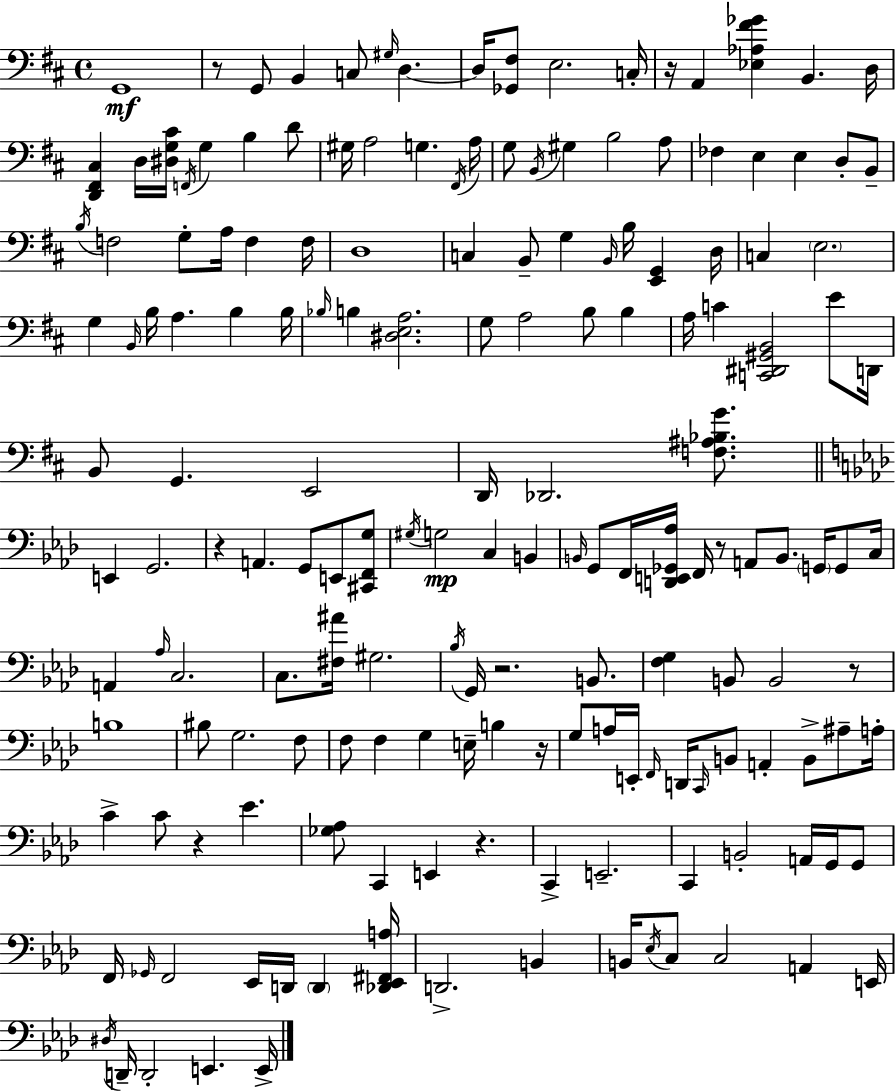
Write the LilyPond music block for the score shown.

{
  \clef bass
  \time 4/4
  \defaultTimeSignature
  \key d \major
  g,1\mf | r8 g,8 b,4 c8 \grace { gis16 } d4.~ | d16 <ges, fis>8 e2. c16-. | r16 a,4 <ees aes fis' ges'>4 b,4. d16 | \break <d, fis, cis>4 d16 <dis g cis'>16 \acciaccatura { f,16 } g4 b4 d'8 | gis16 a2 g4. \acciaccatura { fis,16 } a16 | g8 \acciaccatura { b,16 } gis4 b2 a8 | fes4 e4 e4 d8-. b,8-- | \break \acciaccatura { b16 } f2 g8-. a16 f4 f16 | d1 | c4 b,8-- g4 \grace { b,16 } b16 <e, g,>4 d16 | c4 \parenthesize e2. | \break g4 \grace { b,16 } b16 a4. b4 b16 | \grace { bes16 } b4 <dis e a>2. | g8 a2 b8 b4 | a16 c'4 <c, dis, gis, b,>2 e'8 d,16 | \break b,8 g,4. e,2 | d,16 des,2. <f ais bes g'>8. | \bar "||" \break \key aes \major e,4 g,2. | r4 a,4. g,8 e,8 <cis, f, g>8 | \acciaccatura { gis16 }\mp g2 c4 b,4 | \grace { b,16 } g,8 f,16 <d, e, ges, aes>16 f,16 r8 a,8 b,8. \parenthesize g,16 g,8 c16 | \break a,4 \grace { aes16 } c2. | c8. <fis ais'>16 gis2. | \acciaccatura { bes16 } g,16 r2. b,8. | <f g>4 b,8 b,2 r8 | \break b1 | bis8 g2. f8 | f8 f4 g4 e16-- b4 r16 | g8 a16 e,16-. \grace { f,16 } d,16 \grace { c,16 } b,8 a,4-. b,8-> ais8-- a16-. | \break c'4-> c'8 r4 ees'4. | <ges aes>8 c,4 e,4 r4. | c,4-> e,2.-- | c,4 b,2-. a,16 g,16 g,8 | \break f,16 \grace { ges,16 } f,2 ees,16 d,16 \parenthesize d,4 <des, ees, fis, a>16 | d,2.-> b,4 | b,16 \acciaccatura { ees16 } c8 c2 a,4 e,16 | \acciaccatura { dis16 } d,16-- d,2-. e,4. e,16-> | \break \bar "|."
}